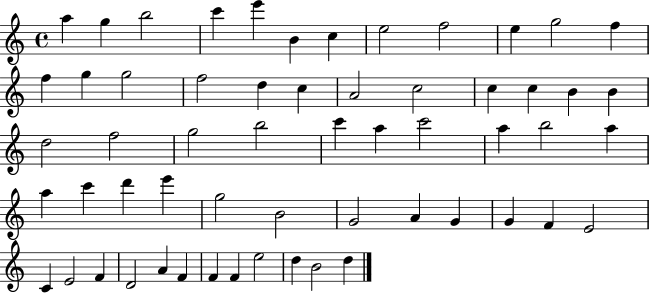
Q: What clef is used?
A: treble